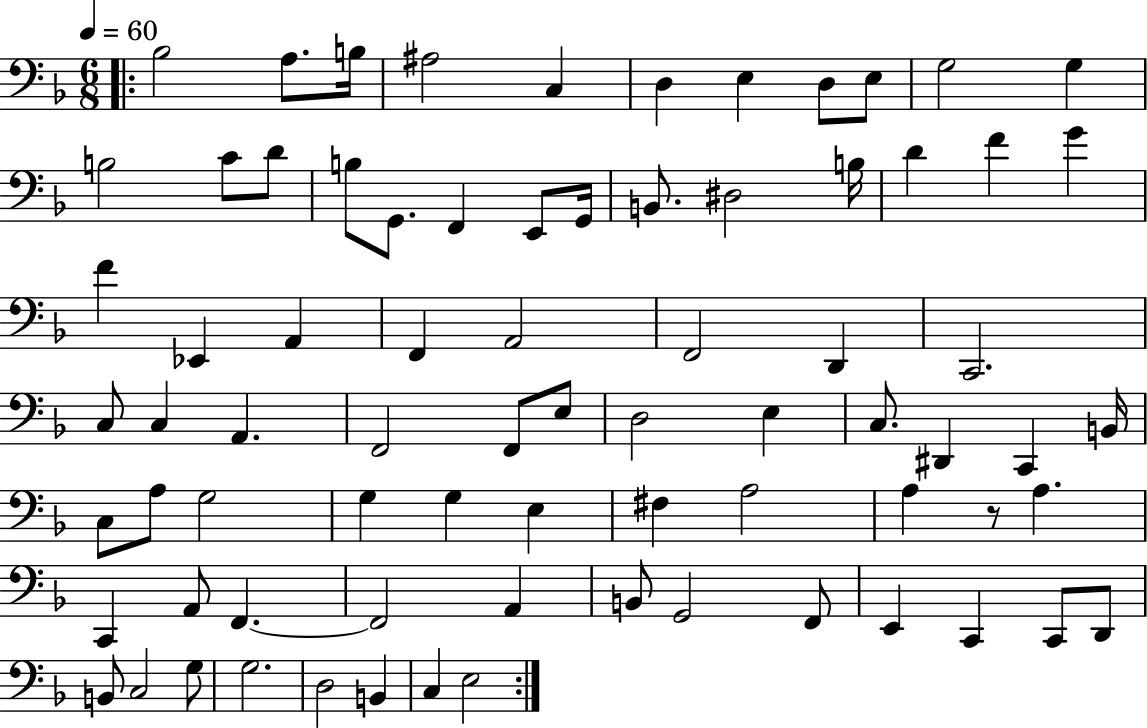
Bb3/h A3/e. B3/s A#3/h C3/q D3/q E3/q D3/e E3/e G3/h G3/q B3/h C4/e D4/e B3/e G2/e. F2/q E2/e G2/s B2/e. D#3/h B3/s D4/q F4/q G4/q F4/q Eb2/q A2/q F2/q A2/h F2/h D2/q C2/h. C3/e C3/q A2/q. F2/h F2/e E3/e D3/h E3/q C3/e. D#2/q C2/q B2/s C3/e A3/e G3/h G3/q G3/q E3/q F#3/q A3/h A3/q R/e A3/q. C2/q A2/e F2/q. F2/h A2/q B2/e G2/h F2/e E2/q C2/q C2/e D2/e B2/e C3/h G3/e G3/h. D3/h B2/q C3/q E3/h